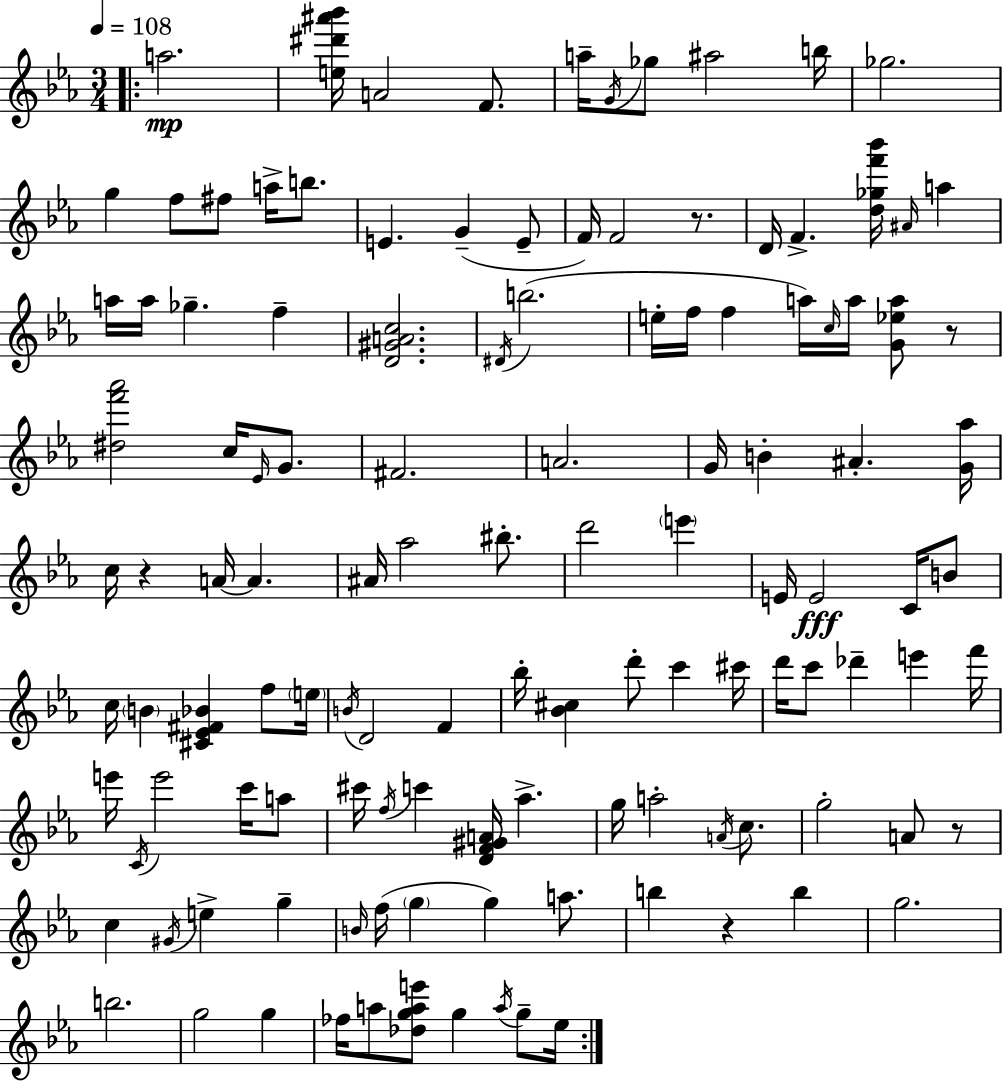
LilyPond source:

{
  \clef treble
  \numericTimeSignature
  \time 3/4
  \key ees \major
  \tempo 4 = 108
  \repeat volta 2 { \bar ".|:" a''2.\mp | <e'' dis''' ais''' bes'''>16 a'2 f'8. | a''16-- \acciaccatura { g'16 } ges''8 ais''2 b''16 | ges''2. | \break g''4 f''8 fis''8 a''16-> b''8. | e'4. g'4--( e'8-- | f'16) f'2 r8. | d'16 f'4.-> <d'' ges'' f''' bes'''>16 \grace { ais'16 } a''4 | \break a''16 a''16 ges''4.-- f''4-- | <d' gis' a' c''>2. | \acciaccatura { dis'16 }( b''2. | e''16-. f''16 f''4 a''16) \grace { c''16 } a''16 <g' ees'' a''>8 r8 | \break <dis'' f''' aes'''>2 c''16 \grace { ees'16 } g'8. | fis'2. | a'2. | g'16 b'4-. ais'4.-. <g' aes''>16 | \break c''16 r4 a'16~ a'4. | ais'16 aes''2 bis''8.-. | d'''2 \parenthesize e'''4 | e'16 e'2\fff c'16 b'8 | \break c''16 \parenthesize b'4 <cis' ees' fis' bes'>4 f''8 \parenthesize e''16 | \acciaccatura { b'16 } d'2 f'4 | bes''16-. <bes' cis''>4 d'''8-. c'''4 cis'''16 | d'''16 c'''8 des'''4-- e'''4 f'''16 | \break e'''16 \acciaccatura { c'16 } e'''2 c'''16 a''8 | cis'''16 \acciaccatura { f''16 } c'''4 <d' f' gis' a'>16 aes''4.-> | g''16 a''2-. \acciaccatura { a'16 } c''8. | g''2-. a'8 r8 | \break c''4 \acciaccatura { gis'16 } e''4-> g''4-- | \grace { b'16 } f''16( \parenthesize g''4 g''4) a''8. | b''4 r4 b''4 | g''2. | \break b''2. | g''2 g''4 | fes''16 a''8 <des'' g'' a'' e'''>8 g''4 \acciaccatura { a''16 } g''8-- ees''16 | }
}